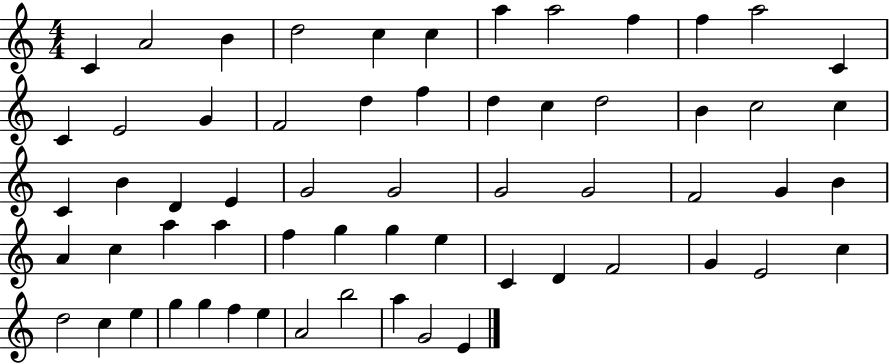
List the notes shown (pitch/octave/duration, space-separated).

C4/q A4/h B4/q D5/h C5/q C5/q A5/q A5/h F5/q F5/q A5/h C4/q C4/q E4/h G4/q F4/h D5/q F5/q D5/q C5/q D5/h B4/q C5/h C5/q C4/q B4/q D4/q E4/q G4/h G4/h G4/h G4/h F4/h G4/q B4/q A4/q C5/q A5/q A5/q F5/q G5/q G5/q E5/q C4/q D4/q F4/h G4/q E4/h C5/q D5/h C5/q E5/q G5/q G5/q F5/q E5/q A4/h B5/h A5/q G4/h E4/q